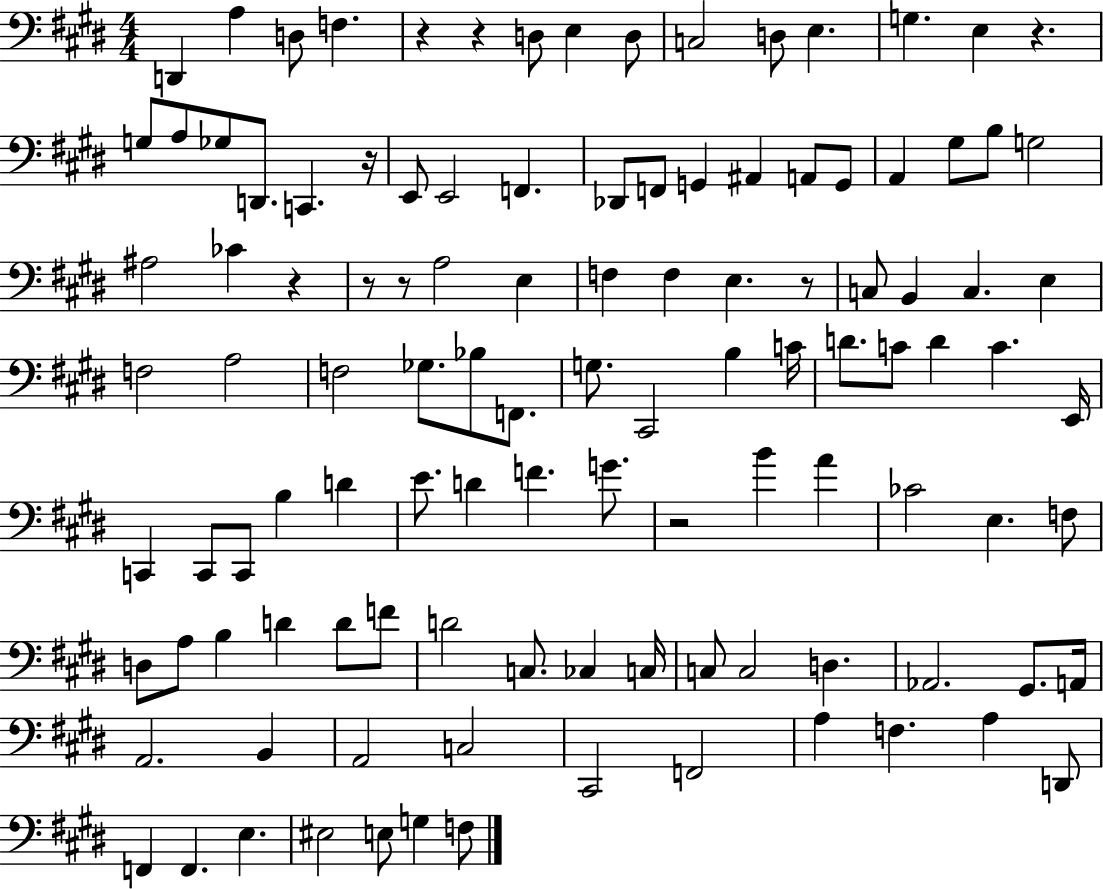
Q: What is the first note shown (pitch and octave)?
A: D2